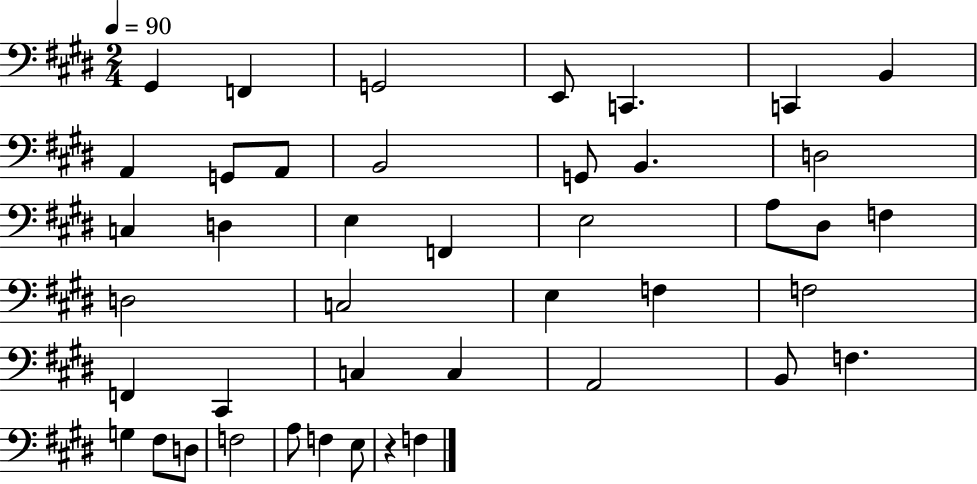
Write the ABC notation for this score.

X:1
T:
M:2/4
L:1/8
Q:1/4=90
K:E clef=bass
G,,2 =F,,2 | =G,,4 | E,, =C,,3 | =C,,2 B,,2 |
A,,2 =G,, A,, | B,,4 | =G,, B,,3 | =D,4 |
=C,2 =D,2 | E,2 =F,,2 | E,4 | A, D, =F,2 |
=D,4 | =C,4 | E,2 =F,2 | =F,4 |
=F,,2 C,,2 | =C,2 =C,2 | A,,4 | B,, =F,3 |
=G,2 F, =D, | =F,4 | A, =F,2 E, | z2 =F,2 |]